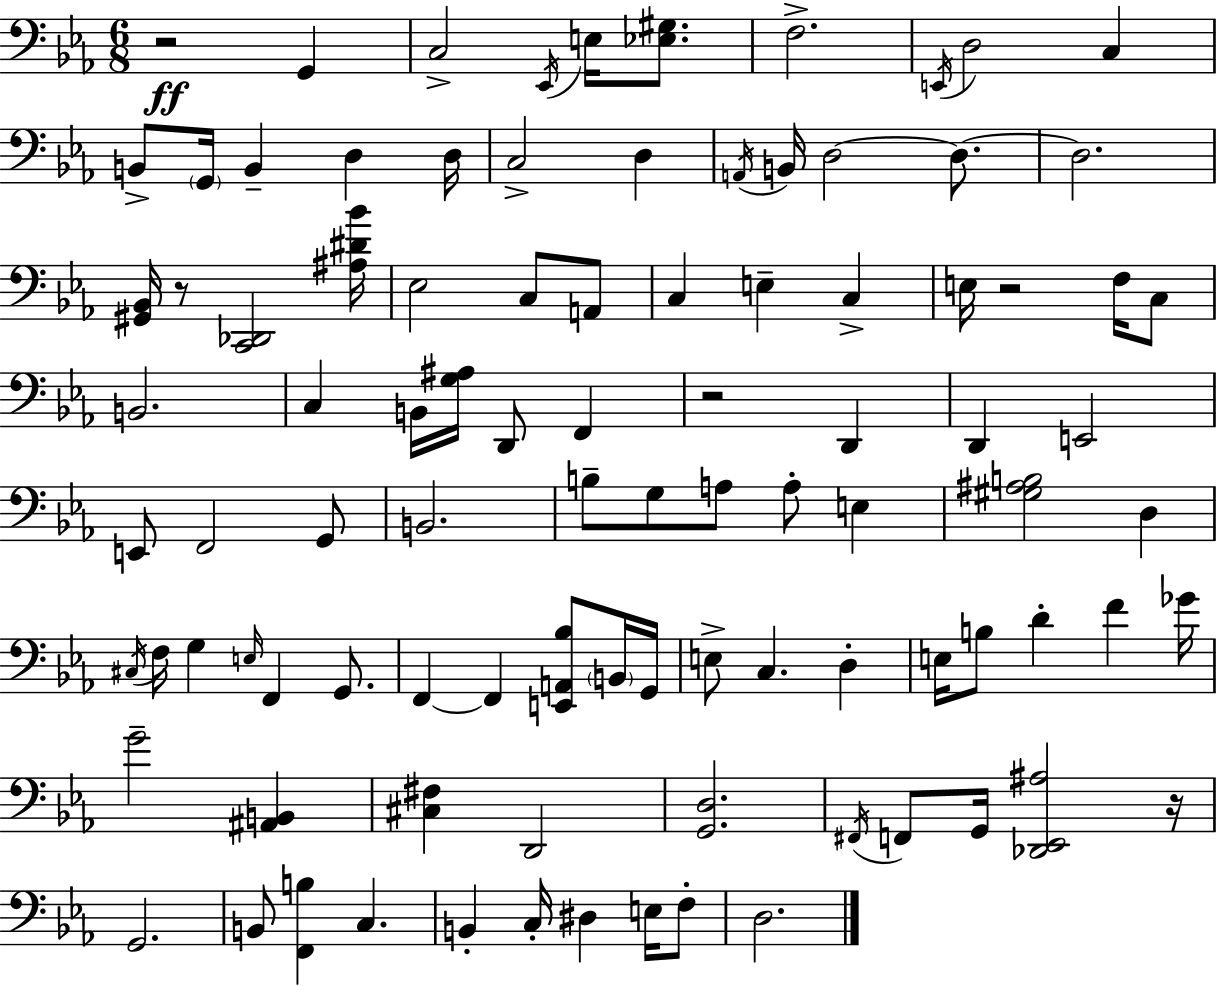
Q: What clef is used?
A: bass